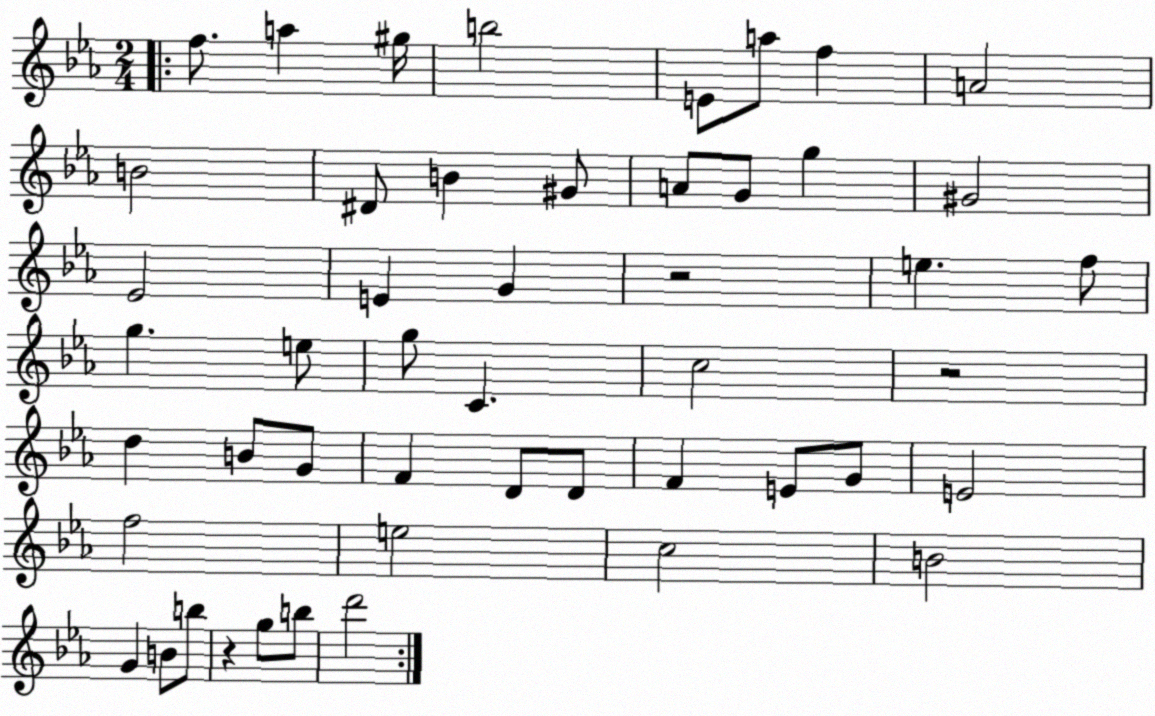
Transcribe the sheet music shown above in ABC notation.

X:1
T:
M:2/4
L:1/8
K:Eb
|: f3/2 =a2 ^g/2 | =b4 | =E =a f2 | =A4 |
=B4 | ^D =B2 ^G | =A G g2 | ^G4 |
E4 | =E2 G2 | z4 | =e3 f |
g3 =e | g C3 | c4 | z4 |
d2 =B G | F2 D D | F2 =E G | =E4 |
f4 | =e4 | c4 | =B4 |
G2 =B =b | z2 g =b | d'4 :|